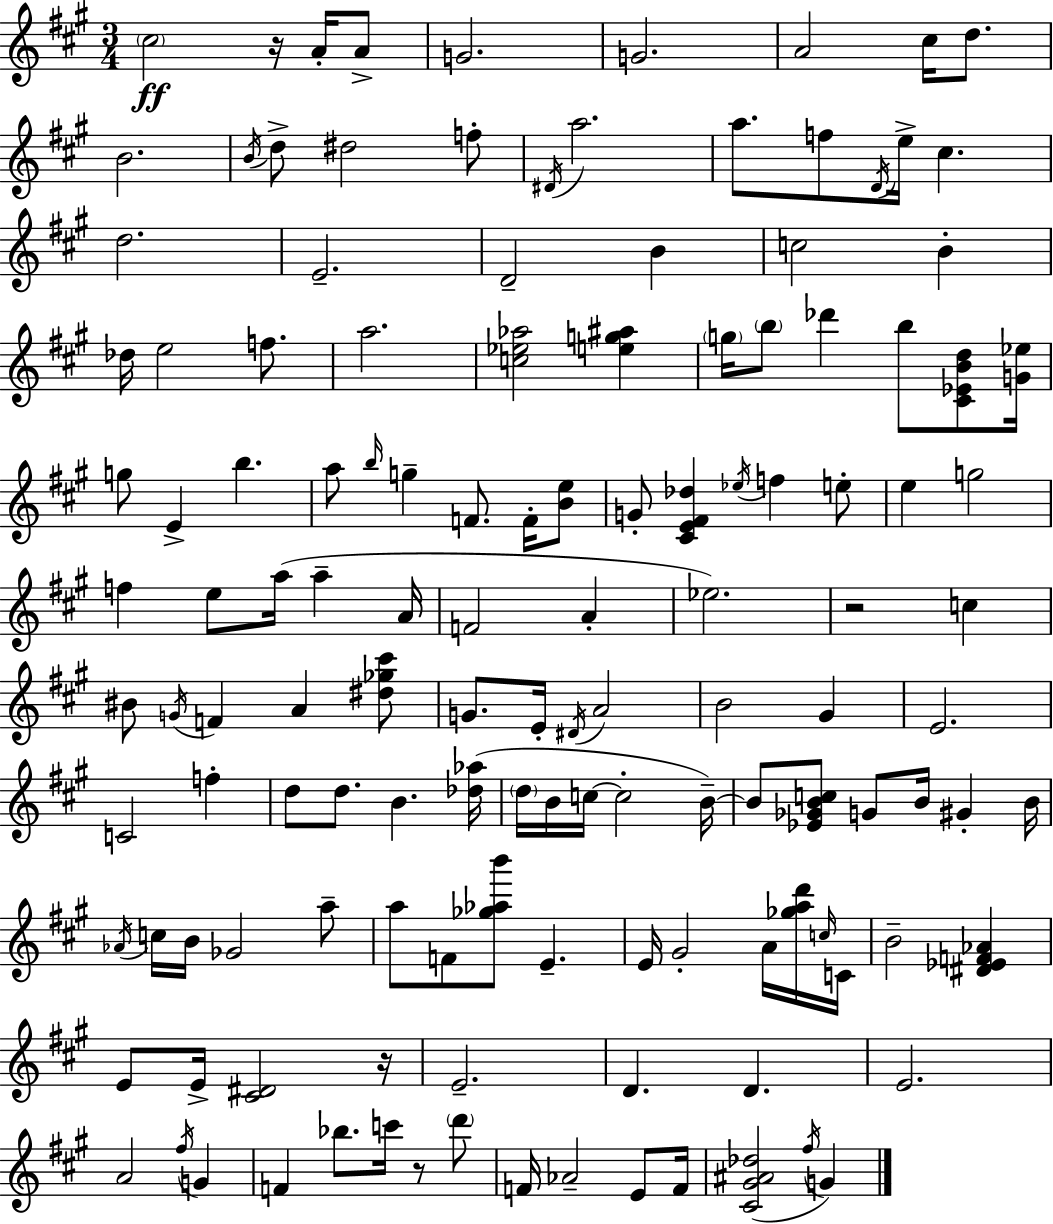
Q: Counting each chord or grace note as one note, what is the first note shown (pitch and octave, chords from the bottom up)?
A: C#5